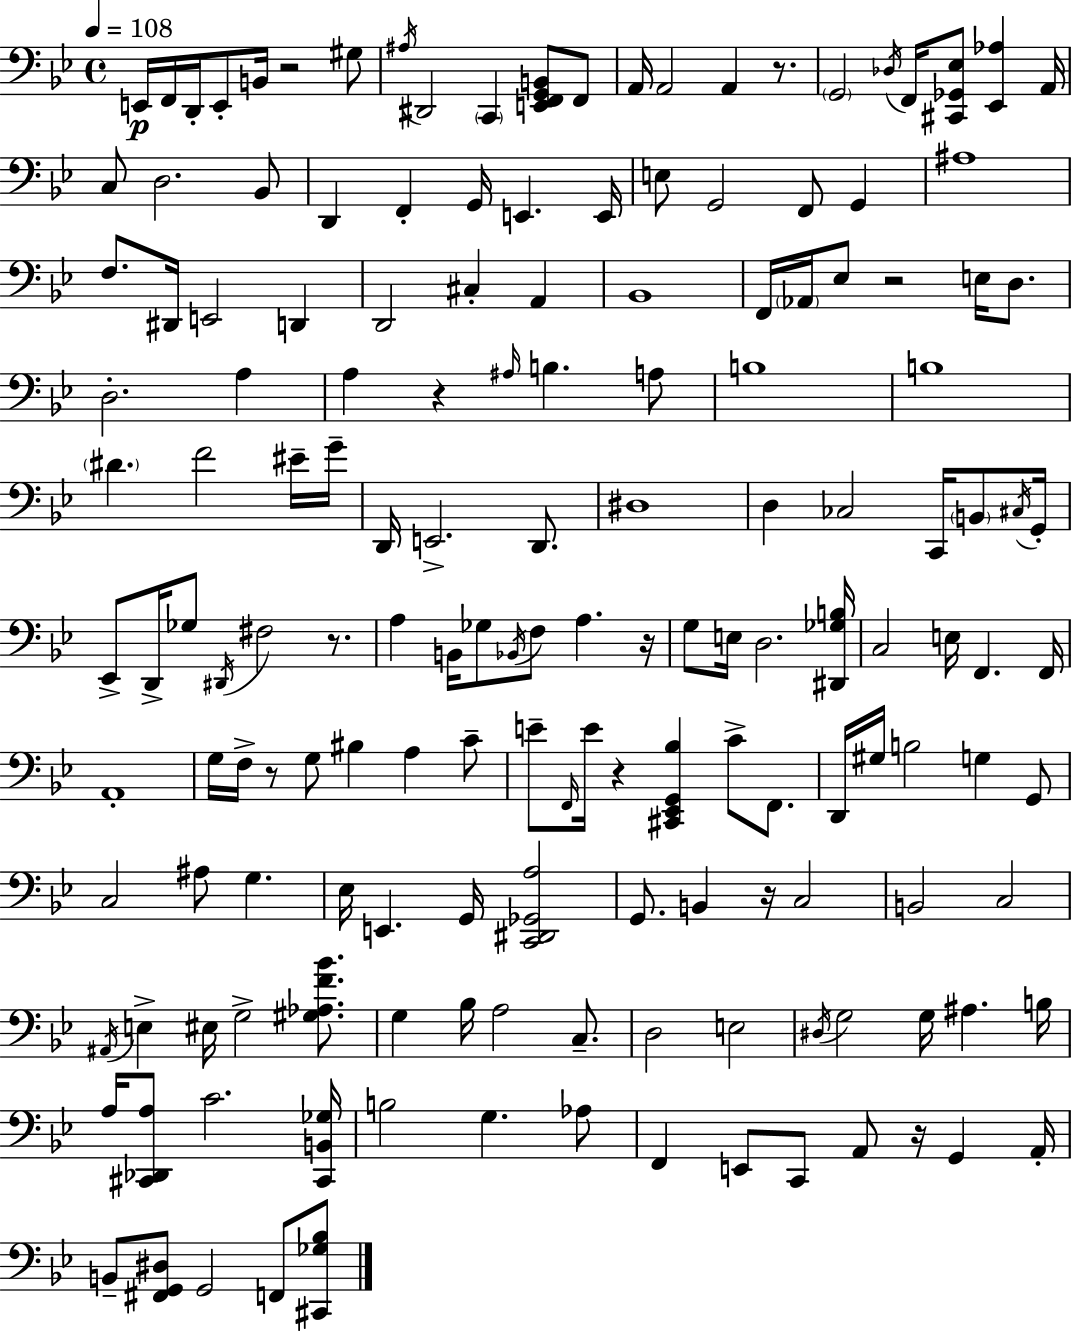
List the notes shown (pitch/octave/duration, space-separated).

E2/s F2/s D2/s E2/e B2/s R/h G#3/e {A#3/s} D#2/h C2/q [E2,F2,G2,B2]/e F2/e A2/s A2/h A2/q R/e. G2/h {Db3/s} F2/s [C#2,Gb2,Eb3]/e [Eb2,Ab3]/q A2/s C3/e D3/h. Bb2/e D2/q F2/q G2/s E2/q. E2/s E3/e G2/h F2/e G2/q A#3/w F3/e. D#2/s E2/h D2/q D2/h C#3/q A2/q Bb2/w F2/s Ab2/s Eb3/e R/h E3/s D3/e. D3/h. A3/q A3/q R/q {A#3/s} B3/q. A3/e B3/w B3/w D#4/q. F4/h E#4/s G4/s D2/s E2/h. D2/e. D#3/w D3/q Cb3/h C2/s B2/e {C#3/s} G2/s Eb2/e D2/s Gb3/e {D#2/s} F#3/h R/e. A3/q B2/s Gb3/e {Bb2/s} F3/e A3/q. R/s G3/e E3/s D3/h. [D#2,Gb3,B3]/s C3/h E3/s F2/q. F2/s A2/w G3/s F3/s R/e G3/e B#3/q A3/q C4/e E4/e {F2/s} E4/s R/q [C#2,Eb2,G2,Bb3]/q C4/e F2/e. D2/s G#3/s B3/h G3/q G2/e C3/h A#3/e G3/q. Eb3/s E2/q. G2/s [C2,D#2,Gb2,A3]/h G2/e. B2/q R/s C3/h B2/h C3/h {A#2/s} E3/q E#3/s G3/h [G#3,Ab3,F4,Bb4]/e. G3/q Bb3/s A3/h C3/e. D3/h E3/h {D#3/s} G3/h G3/s A#3/q. B3/s A3/s [C#2,Db2,A3]/e C4/h. [C#2,B2,Gb3]/s B3/h G3/q. Ab3/e F2/q E2/e C2/e A2/e R/s G2/q A2/s B2/e [F#2,G2,D#3]/e G2/h F2/e [C#2,Gb3,Bb3]/e